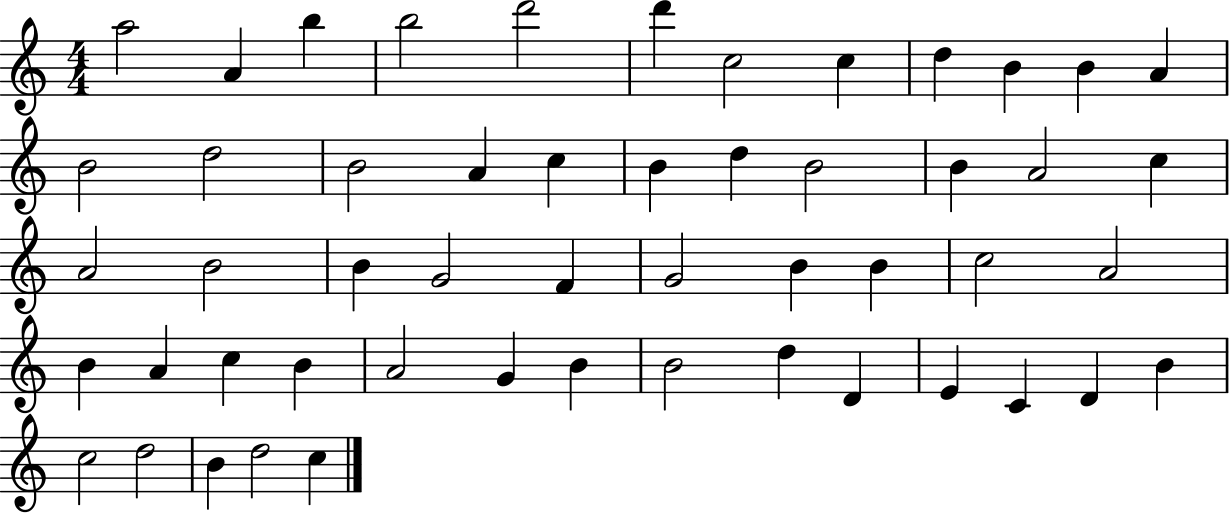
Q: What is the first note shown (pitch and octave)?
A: A5